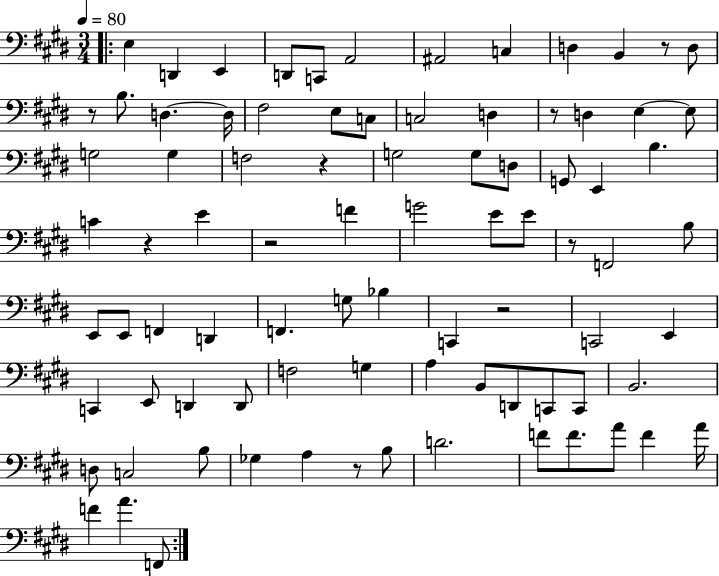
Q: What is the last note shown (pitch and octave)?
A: F2